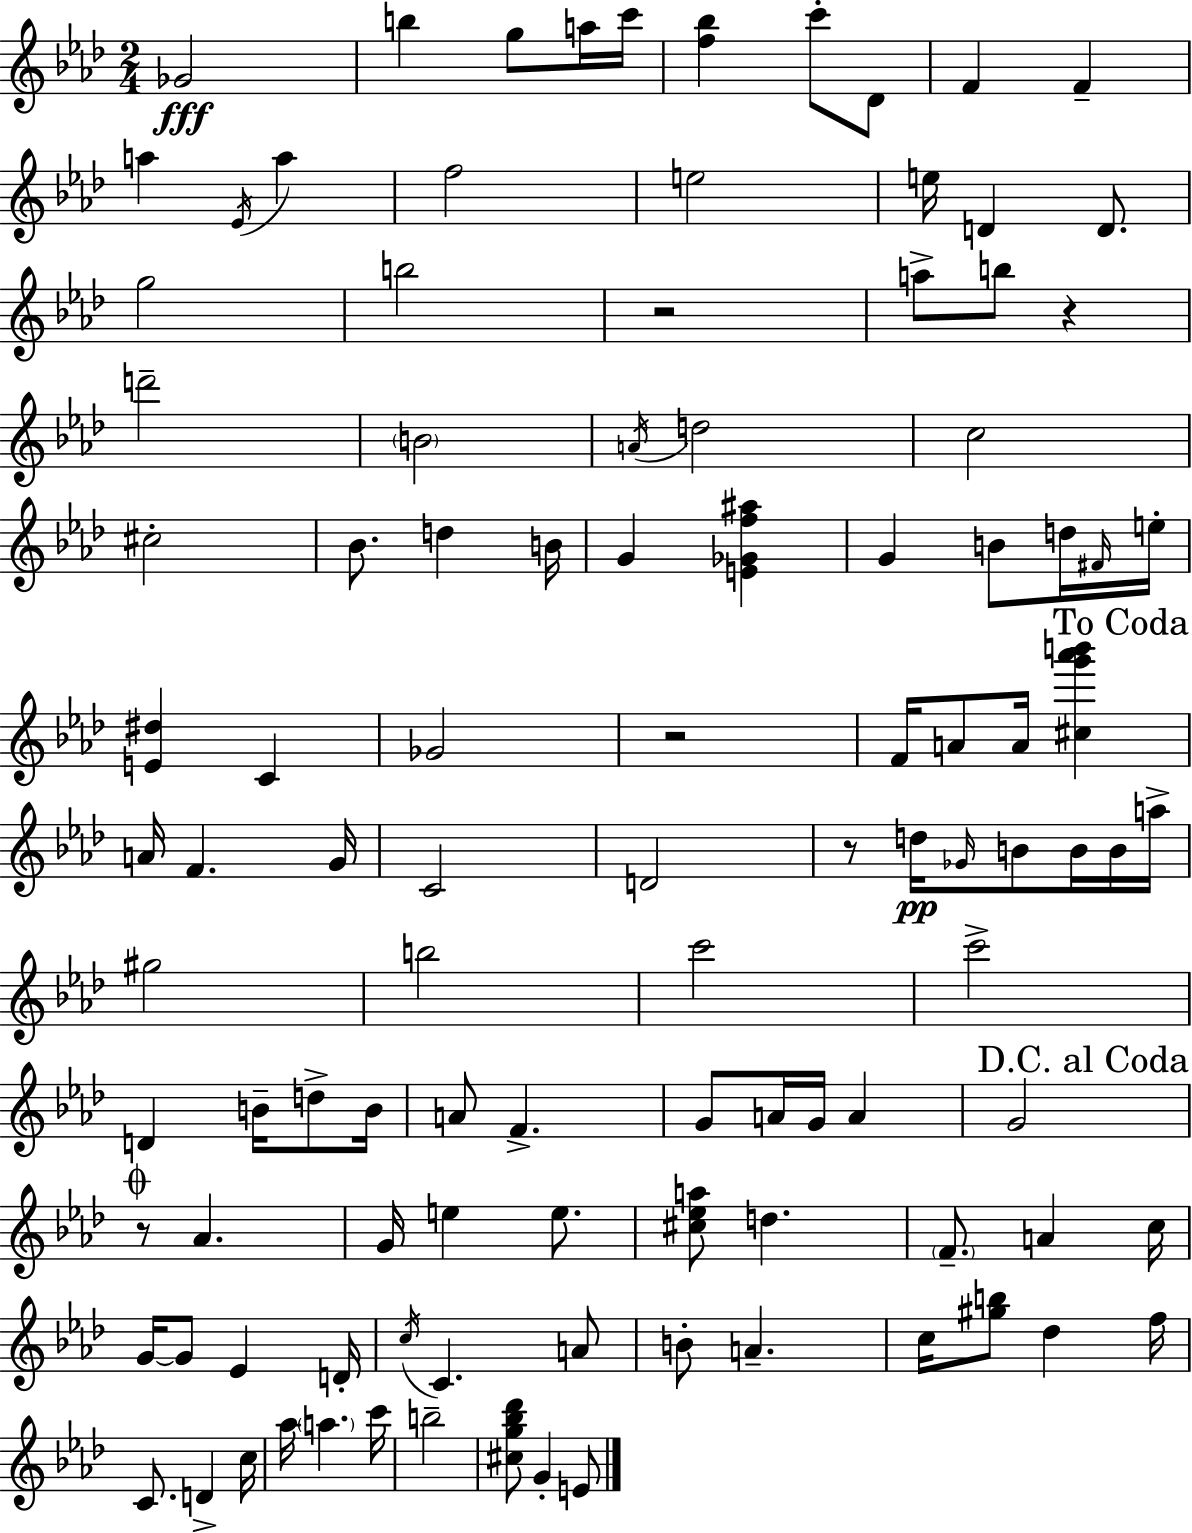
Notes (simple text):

Gb4/h B5/q G5/e A5/s C6/s [F5,Bb5]/q C6/e Db4/e F4/q F4/q A5/q {Eb4/s} A5/q F5/h E5/h E5/s D4/q D4/e. G5/h B5/h R/h A5/e B5/e R/q D6/h B4/h {A4/s} D5/h C5/h C#5/h Bb4/e. D5/q B4/s G4/q [E4,Gb4,F5,A#5]/q G4/q B4/e D5/s {F#4/s} E5/s [E4,D#5]/q C4/q Gb4/h R/h F4/s A4/e A4/s [C#5,G6,Ab6,B6]/q A4/s F4/q. G4/s C4/h D4/h R/e D5/s {Gb4/s} B4/e B4/s B4/s A5/s G#5/h B5/h C6/h C6/h D4/q B4/s D5/e B4/s A4/e F4/q. G4/e A4/s G4/s A4/q G4/h R/e Ab4/q. G4/s E5/q E5/e. [C#5,Eb5,A5]/e D5/q. F4/e. A4/q C5/s G4/s G4/e Eb4/q D4/s {C5/s} C4/q. A4/e B4/e A4/q. C5/s [G#5,B5]/e Db5/q F5/s C4/e. D4/q C5/s Ab5/s A5/q. C6/s B5/h [C#5,G5,Bb5,Db6]/e G4/q E4/e